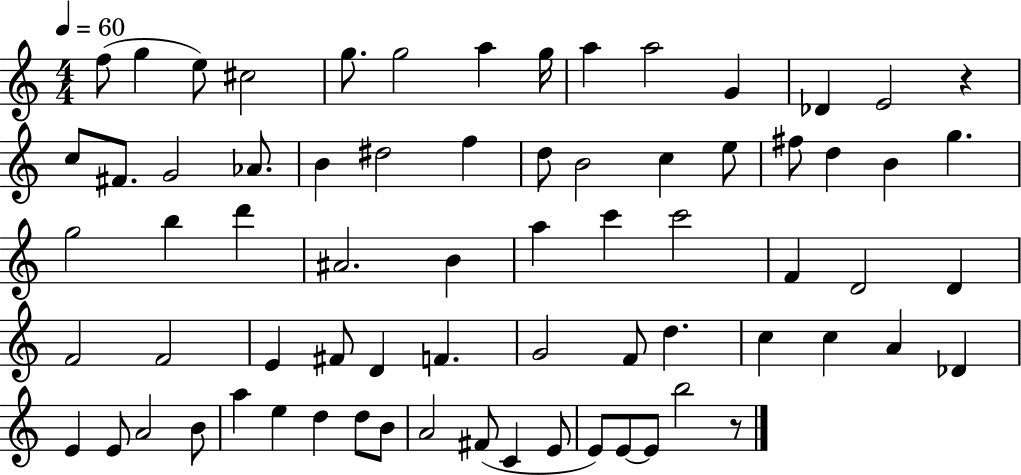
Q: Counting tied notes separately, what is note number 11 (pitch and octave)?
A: G4